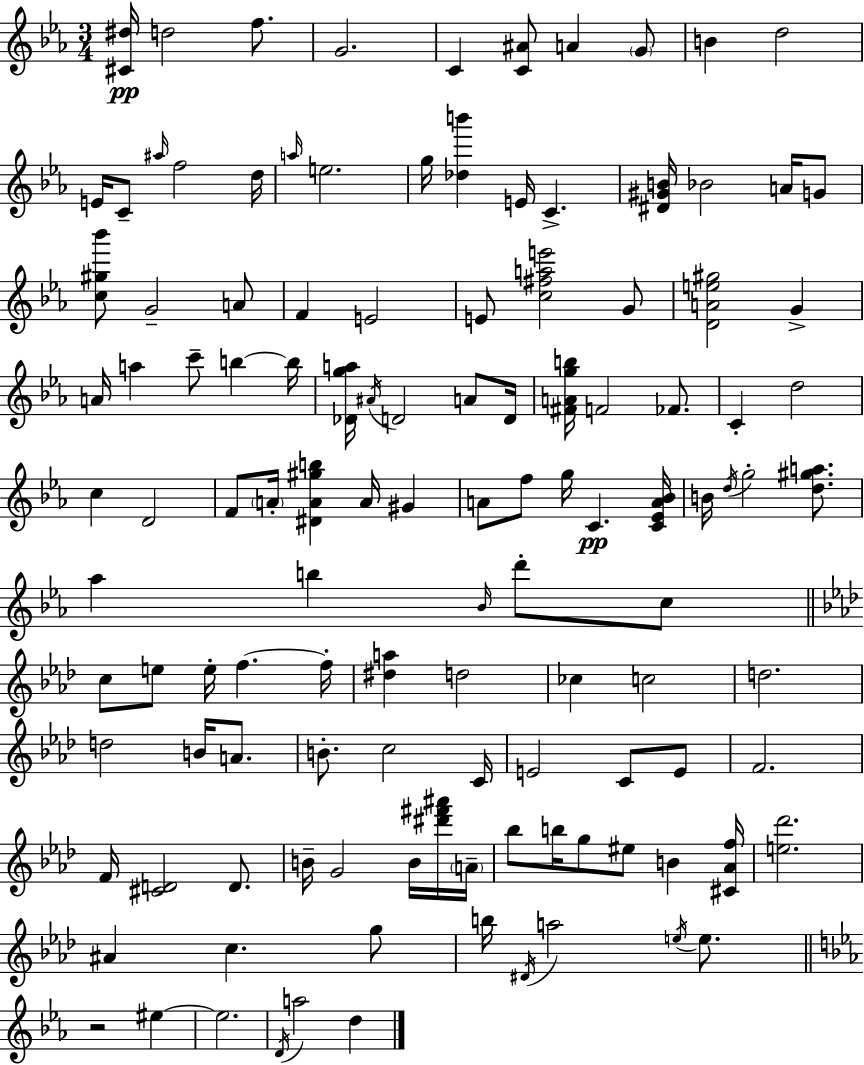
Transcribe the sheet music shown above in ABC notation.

X:1
T:
M:3/4
L:1/8
K:Cm
!pp![^C^d]/2 =d4 f3/2 | G6 | C2 [C^A] =A2 G | =B2 d4 |
=E/2 !tenuto!C {^a/2} f4 d/2 | {=a/2} =e6 | g/2 [_d=b']2 =E/2 !accent!C3 | [^D^G=B]/2 _B4 =A/2 =G |
[c^gb'] !tenuto!=G4 =A | F2 =E4 | =E [c^f=a=e']4 G | [D=A=e^g]4 !accent!=G2 |
=A/2 =a2 !tenuto!c' =b2- =b/2 | [_Dg=a]/2 {/^A/2} =D4 =A =D/2 | [^F=Ag=b]/2 =F4 _F3/2 | .C2 d4 |
c2 D4 | F .=A/2 [^D=A^g=b]2 =A/2 ^G2 | =A f g/2 !pp!C3 [CE=AB]/2 | =B/2 {/d/2} .g4 [d^g=a]3/2 |
a2 =b2 {_B/2} .d' c ||
K:Fm
c =e .=e/2 f3- .f/2 | [^d=a]2 =d4 | _c2 =c4 | =d6 |
=d4 =B/2 =A3/2 | .=B3/2 c4 C/2 | =E4 C =E | F6 |
F/2 [^C=D]4 =D3/2 | !tenuto!=B/2 G4 =B/2 [^d'^f'^a']/2 !tenuto!=A/2 | b =b/2 g ^e =B2 [^CAf]/2 | [=ed']6 |
^A2 c3 g | =b/2 {/^D/2} =a4 {/=e/2} =e3/2 ||
K:Cm
z4 ^e2- | ^e6 | {/D/2} =a4 d2 |]